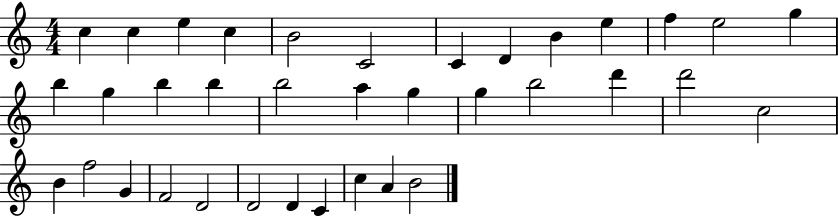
X:1
T:
M:4/4
L:1/8
K:C
c2 c2 e2 c2 | B4 C4 | C2 D2 B2 e2 | f2 e4 g2 |
b2 g2 b2 b2 | b4 a2 g2 | g2 b4 d'2 | d'4 c4 |
B2 f4 G2 | F4 D4 | D4 D2 C2 | c2 A2 B4 |]